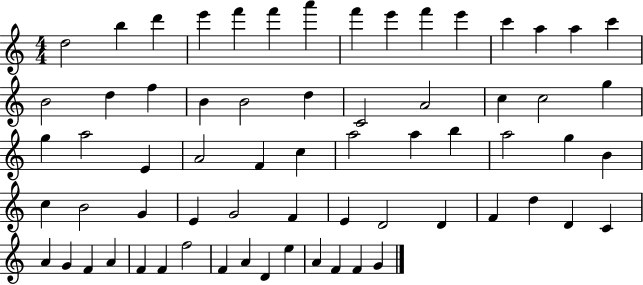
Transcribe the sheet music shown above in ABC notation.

X:1
T:
M:4/4
L:1/8
K:C
d4 b2 d'2 | e'2 f'2 f'2 a'2 | f'2 e'2 f'2 e'2 | c'2 a2 a2 c'2 |
B4 d2 f2 | B2 B4 d2 | C4 A4 | c2 c4 g2 |
g2 a4 E2 | A4 F2 c2 | a4 a2 b2 | a4 g2 B2 |
c2 B4 G2 | E2 G4 F2 | E2 D4 D2 | F2 d2 D2 C2 |
A2 G2 F2 A2 | F2 F2 f4 | F2 A2 D2 e2 | A2 F2 F2 G2 |]